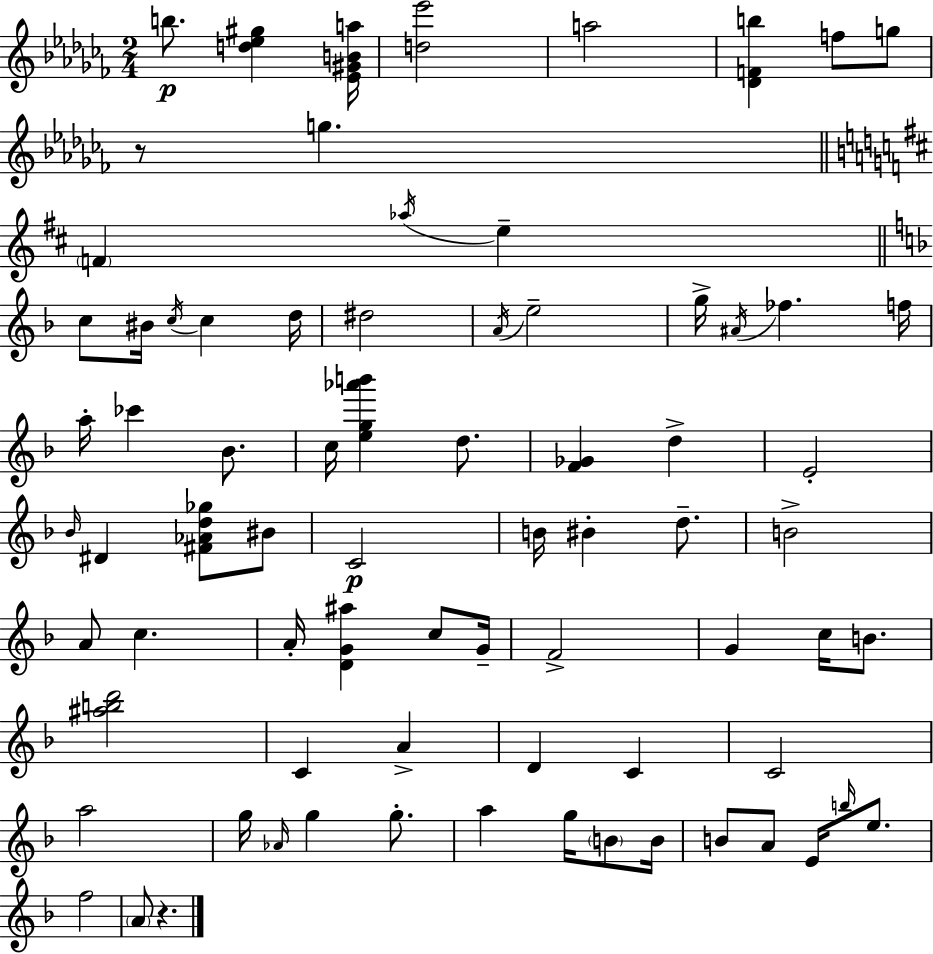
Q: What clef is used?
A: treble